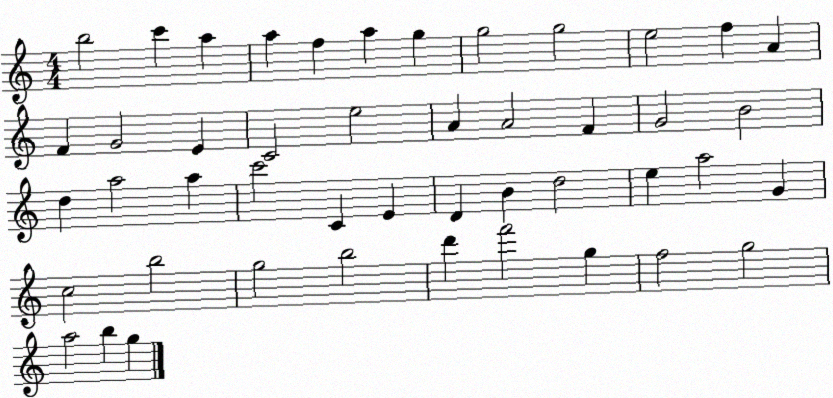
X:1
T:
M:4/4
L:1/8
K:C
b4 c'2 a2 | a2 f2 a2 g2 | g4 g4 | e4 f2 A2 |
F2 G4 E2 | C4 e4 | A2 A4 F2 | G4 B4 |
d2 a4 a2 | c'4 C2 E2 | D2 B2 d4 | e2 a4 G2 |
c4 b4 | g4 b4 | d'2 f'4 g2 | f4 g4 |
a4 b2 g2 |]